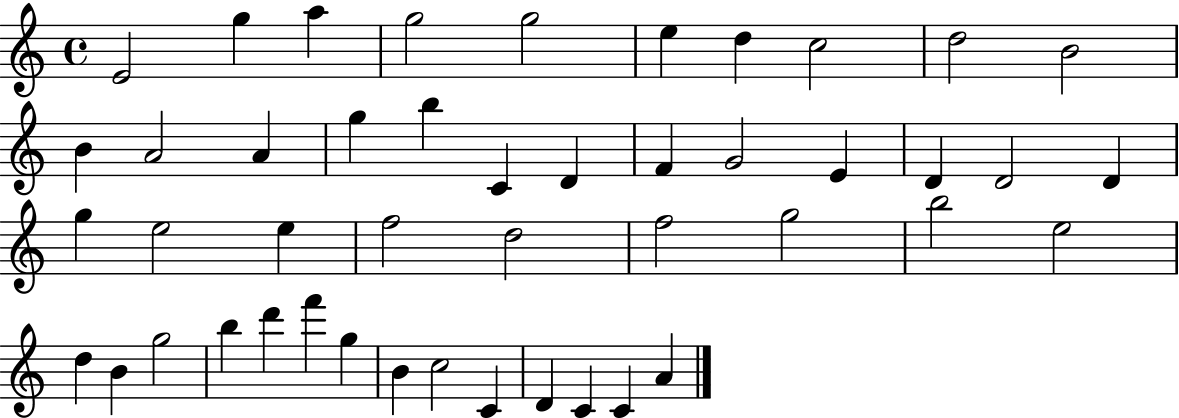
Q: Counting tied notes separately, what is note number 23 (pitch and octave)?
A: D4